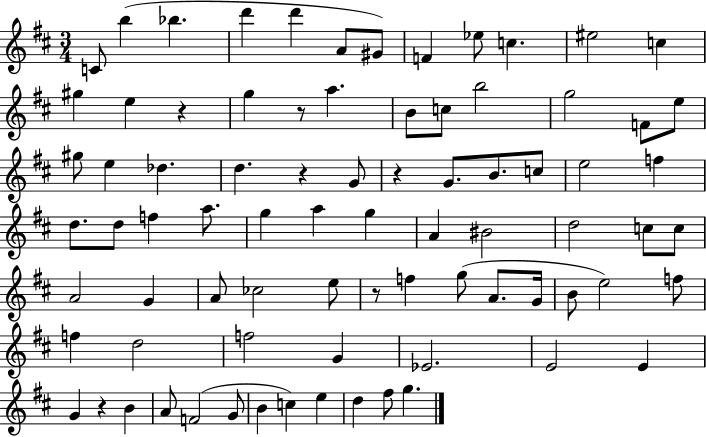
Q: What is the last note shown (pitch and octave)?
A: G5